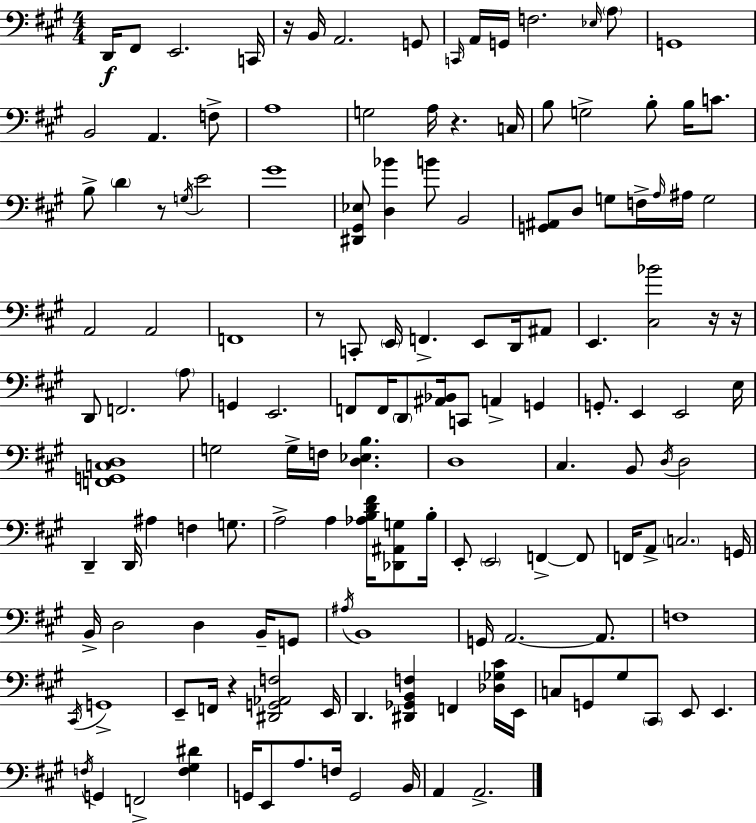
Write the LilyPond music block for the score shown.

{
  \clef bass
  \numericTimeSignature
  \time 4/4
  \key a \major
  d,16\f fis,8 e,2. c,16 | r16 b,16 a,2. g,8 | \grace { c,16 } a,16 g,16 f2. \grace { ees16 } \parenthesize a8 | g,1 | \break b,2 a,4. f8-> | a1 | g2 a16 r4. c16 | b8 g2-> b8-. b16 c'8. | \break b8-> \parenthesize d'4 r8 \acciaccatura { g16 } e'2 | gis'1 | <dis, gis, ees>8 <d bes'>4 b'8 b,2 | <g, ais,>8 d8 g8 f16-> \grace { a16 } ais16 g2 | \break a,2 a,2 | f,1 | r8 c,8-. \parenthesize e,16 f,4.-> e,8 d,16 ais,8 | e,4. <cis bes'>2 r16 r16 | \break d,8 f,2. \parenthesize a8 | g,4 e,2. | f,8 f,16 \parenthesize d,8 <ais, bes,>16 c,8 a,4-> g,4 | g,8.-. e,4 e,2 e16 | \break <f, g, c d>1 | g2 g16-> f16 <d ees b>4. | d1 | cis4. b,8 \acciaccatura { d16 } d2 | \break d,4-- d,16 ais4 f4 g8. | a2-> a4 <aes b d' fis'>16 <des, ais, g>8 b16-. | e,8-. \parenthesize e,2 f,4->~ f,8 | f,16 a,8-> \parenthesize c2. g,16 | \break b,16-> d2 d4 b,16-- g,8 | \acciaccatura { ais16 } b,1 | g,16 a,2.~ a,8. | f1 | \break \acciaccatura { cis,16 } g,1-> | e,8-- f,16 r4 <dis, g, aes, f>2 e,16 | d,4. <dis, ges, b, f>4 f,4 <des ges cis'>16 e,16 | c8 g,8 gis8 \parenthesize cis,8 e,8 e,4. | \break \acciaccatura { f16 } g,4 f,2-> <f gis dis'>4 | g,16 e,8 a8. f16 g,2 b,16 | a,4 a,2.-> | \bar "|."
}